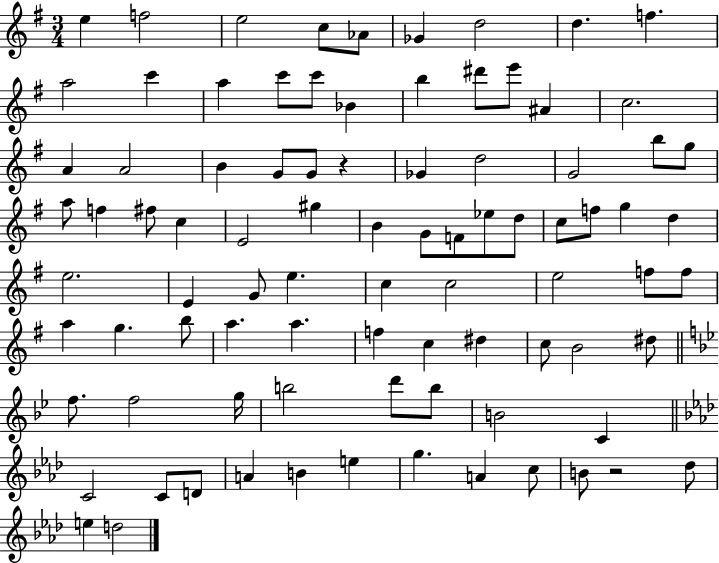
{
  \clef treble
  \numericTimeSignature
  \time 3/4
  \key g \major
  e''4 f''2 | e''2 c''8 aes'8 | ges'4 d''2 | d''4. f''4. | \break a''2 c'''4 | a''4 c'''8 c'''8 bes'4 | b''4 dis'''8 e'''8 ais'4 | c''2. | \break a'4 a'2 | b'4 g'8 g'8 r4 | ges'4 d''2 | g'2 b''8 g''8 | \break a''8 f''4 fis''8 c''4 | e'2 gis''4 | b'4 g'8 f'8 ees''8 d''8 | c''8 f''8 g''4 d''4 | \break e''2. | e'4 g'8 e''4. | c''4 c''2 | e''2 f''8 f''8 | \break a''4 g''4. b''8 | a''4. a''4. | f''4 c''4 dis''4 | c''8 b'2 dis''8 | \break \bar "||" \break \key bes \major f''8. f''2 g''16 | b''2 d'''8 b''8 | b'2 c'4 | \bar "||" \break \key aes \major c'2 c'8 d'8 | a'4 b'4 e''4 | g''4. a'4 c''8 | b'8 r2 des''8 | \break e''4 d''2 | \bar "|."
}